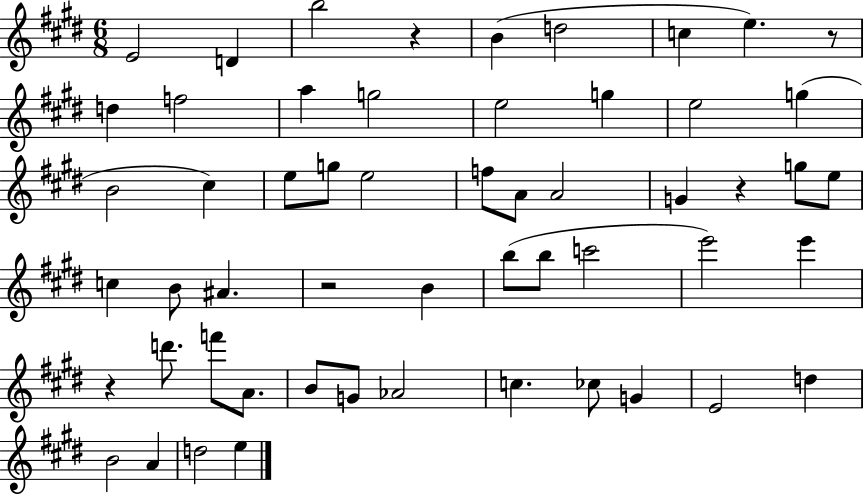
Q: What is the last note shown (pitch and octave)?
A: E5